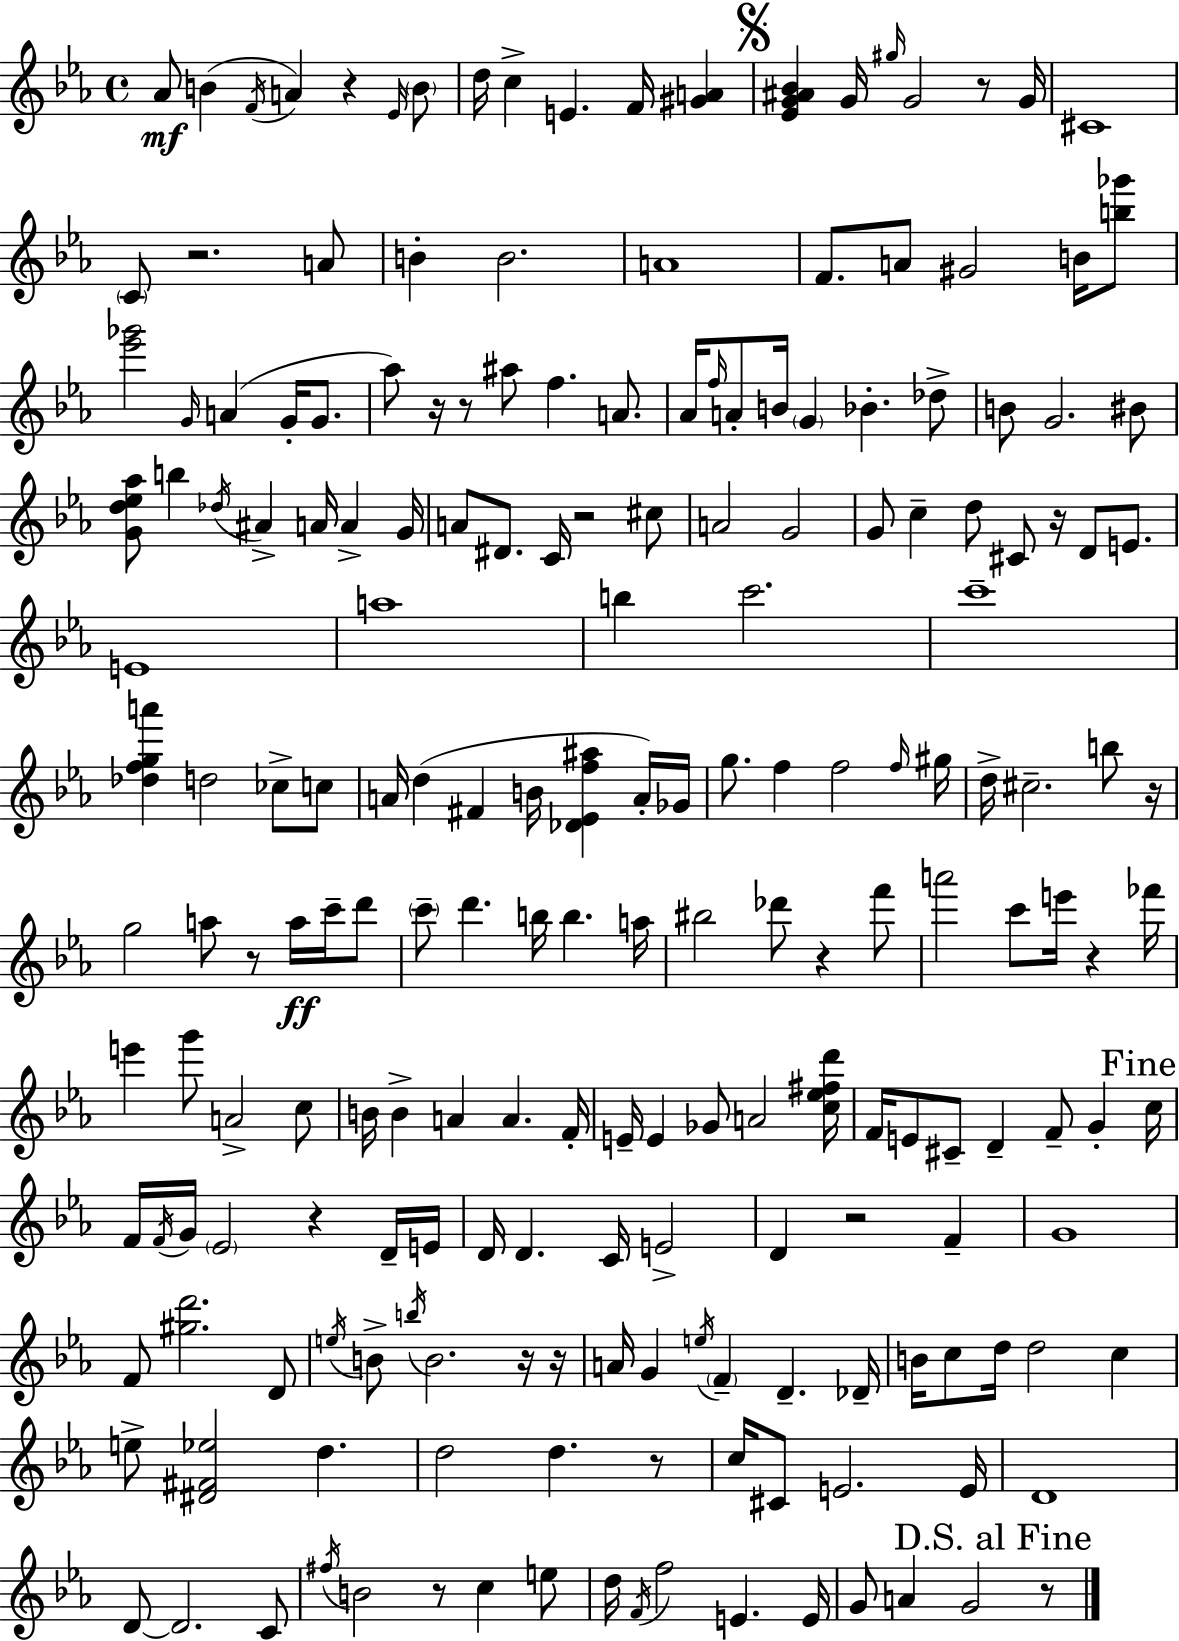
X:1
T:
M:C
L:1/8
K:Eb
!mf!A (=B2 {/F/2} =A2) z2 {E/2} =B | d/2 !accent!c2 =E3 F/2 [^G=A]2 !segno!| [EG^AB]2 G/2 {^g/2} =G4 z =G/2 | ^C8 |
C z6 =A | .=B2 =B6 | =A8 | F3/2 =A ^G4 =B/2 [=b_g'] |
[e'_g']4 {=G/2} (=A2 .=G/2 =G3/2 | a) z/2 z ^a f3 =A3/2 | A/2 {f/2} .=A =B/2 G2 ._B3 !accent!_d | =B G6 ^B |
[Gdea] =b2 {/_d/2} !accent!^A2 =A/2 !accent!=A2 G/2 | =A ^D3/2 C/2 z4 ^c | =A4 G4 | G !tenuto!c2 d ^C z/2 D =E3/2 |
=E8 | =a8 | =b2 c'6 | !tenuto!c'8 |
[_dfg=a']2 =d4 !accent!_c =c | =A/2 (d2 ^F2 =B/2 [_DE=f^a]2 .=A/2) _G/2 | g3/2 f2 f4 {f/2} ^g/2 | !accent!d/2 !tenuto!^c6 =b z/2 |
g4 =a z !ff!=a/2 !tenuto!c'/2 d' | !tenuto!c' d'3 =b/2 =b3 =a/2 | ^b4 _d' z2 f' | =a'4 c' =e'/2 z2 _f'/2 |
=e'2 g' !accent!=A4 c | =B/2 !accent!=B2 =A2 =A3 .F/2 | !tenuto!=E/2 =E2 _G =A4 [c_e^fd']/2 | F/2 =E !tenuto!^C !tenuto!D2 !tenuto!F .G2 =c/2 "^Fine"|
F/2 {/F/2} G/2 E4 z2 !tenuto!D/2 =E/2 | D/2 D3 C/2 !accent!=E4 | D2 z4 !tenuto!F2 | G8 |
F [^gd']6 D | {/=e/2} !accent!=B {/=b/2} =B6 z/2 z/2 | =A/2 G2 {/=e/2} !tenuto!F2 !tenuto!D3 !tenuto!_D/2 | =B/2 c d/2 d4 c2 |
!accent!=e [^D^F_e]4 =d3 | d4 d3 z | c/2 ^C =E6 =E/2 | D8 |
D- D6 C | {/^f/2} =B4 z c2 =e | d/2 {/F/2} f4 =E3 =E/2 | G =A2 G4 z "^D.S. al Fine"|]